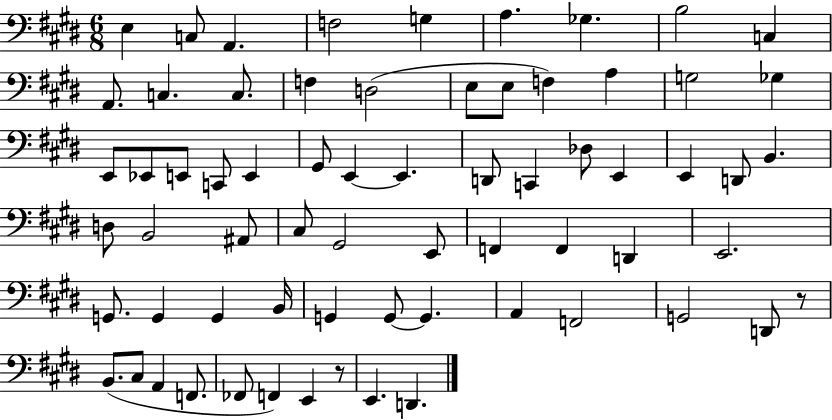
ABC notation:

X:1
T:
M:6/8
L:1/8
K:E clef=bass
E,2 =C, A,,3 | =F,4 =G,2 | A,3 _G,3 | B,4 =C,2 |
A,,3/2 =C,3 =C,3/2 | =F,2 (=D,4 | E, E, =F,2) A,2 | =G,4 _G,2 |
E,, _E,, =E,, =C,, =E,,2 | G,, E,,2- E,,3 | =D,, =C,,2 _D, E,,2 | E,,2 =D,, B,,3 |
=D, B,,4 ^A,, | C, G,,4 E,, | =F,,2 =F,,2 =D,,2 | E,,6 |
=G,,3/2 =G,,2 =G,,2 B,,/2 | =G,,2 =G,,- =G,,3 | A,,2 =F,,4 | =G,,4 =D,, z |
(B,,3/2 C, A,,2 =F,,3/2 | _F,, =F,,2) E,,2 z | E,,3 =D,,3 |]